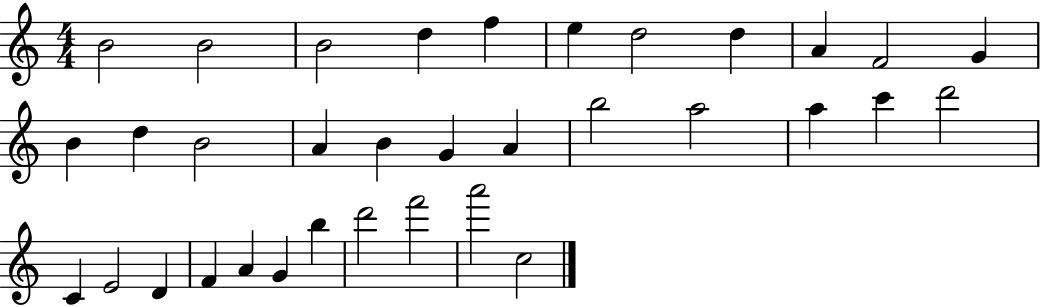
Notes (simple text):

B4/h B4/h B4/h D5/q F5/q E5/q D5/h D5/q A4/q F4/h G4/q B4/q D5/q B4/h A4/q B4/q G4/q A4/q B5/h A5/h A5/q C6/q D6/h C4/q E4/h D4/q F4/q A4/q G4/q B5/q D6/h F6/h A6/h C5/h